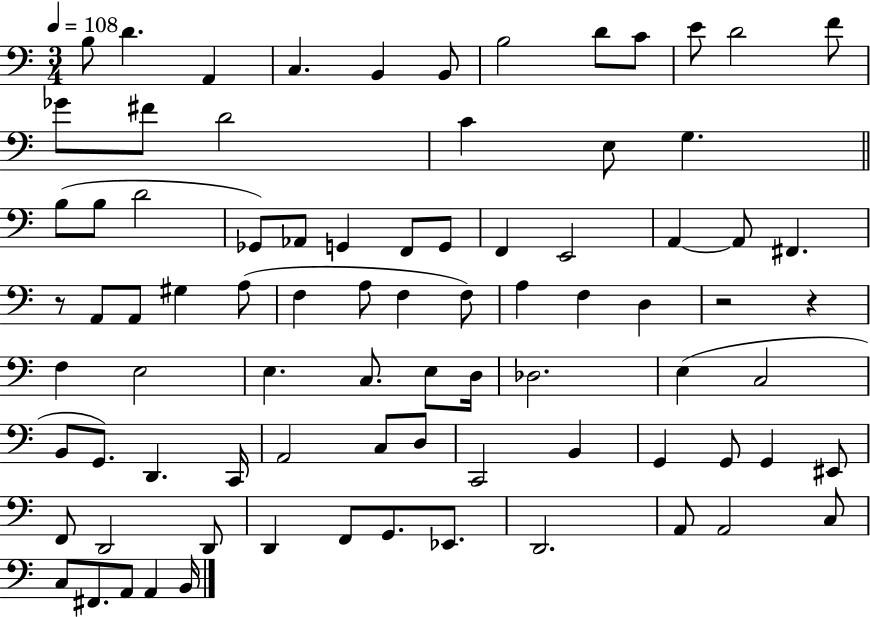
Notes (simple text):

B3/e D4/q. A2/q C3/q. B2/q B2/e B3/h D4/e C4/e E4/e D4/h F4/e Gb4/e F#4/e D4/h C4/q E3/e G3/q. B3/e B3/e D4/h Gb2/e Ab2/e G2/q F2/e G2/e F2/q E2/h A2/q A2/e F#2/q. R/e A2/e A2/e G#3/q A3/e F3/q A3/e F3/q F3/e A3/q F3/q D3/q R/h R/q F3/q E3/h E3/q. C3/e. E3/e D3/s Db3/h. E3/q C3/h B2/e G2/e. D2/q. C2/s A2/h C3/e D3/e C2/h B2/q G2/q G2/e G2/q E#2/e F2/e D2/h D2/e D2/q F2/e G2/e. Eb2/e. D2/h. A2/e A2/h C3/e C3/e F#2/e. A2/e A2/q B2/s